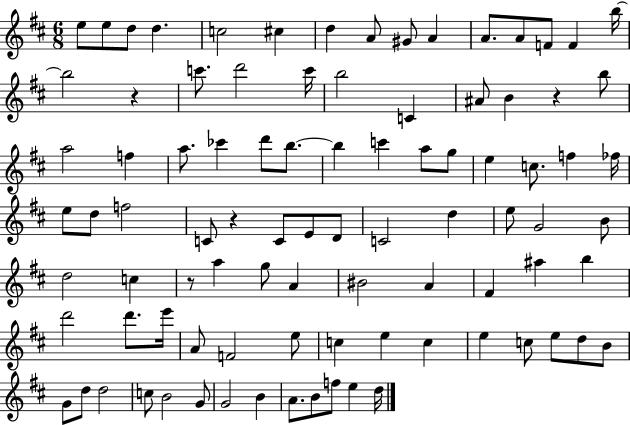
{
  \clef treble
  \numericTimeSignature
  \time 6/8
  \key d \major
  e''8 e''8 d''8 d''4. | c''2 cis''4 | d''4 a'8 gis'8 a'4 | a'8. a'8 f'8 f'4 b''16~ | \break b''2 r4 | c'''8. d'''2 c'''16 | b''2 c'4 | ais'8 b'4 r4 b''8 | \break a''2 f''4 | a''8. ces'''4 d'''8 b''8.~ | b''4 c'''4 a''8 g''8 | e''4 c''8. f''4 fes''16 | \break e''8 d''8 f''2 | c'8 r4 c'8 e'8 d'8 | c'2 d''4 | e''8 g'2 b'8 | \break d''2 c''4 | r8 a''4 g''8 a'4 | bis'2 a'4 | fis'4 ais''4 b''4 | \break d'''2 d'''8. e'''16 | a'8 f'2 e''8 | c''4 e''4 c''4 | e''4 c''8 e''8 d''8 b'8 | \break g'8 d''8 d''2 | c''8 b'2 g'8 | g'2 b'4 | a'8. b'8 f''8 e''4 d''16 | \break \bar "|."
}